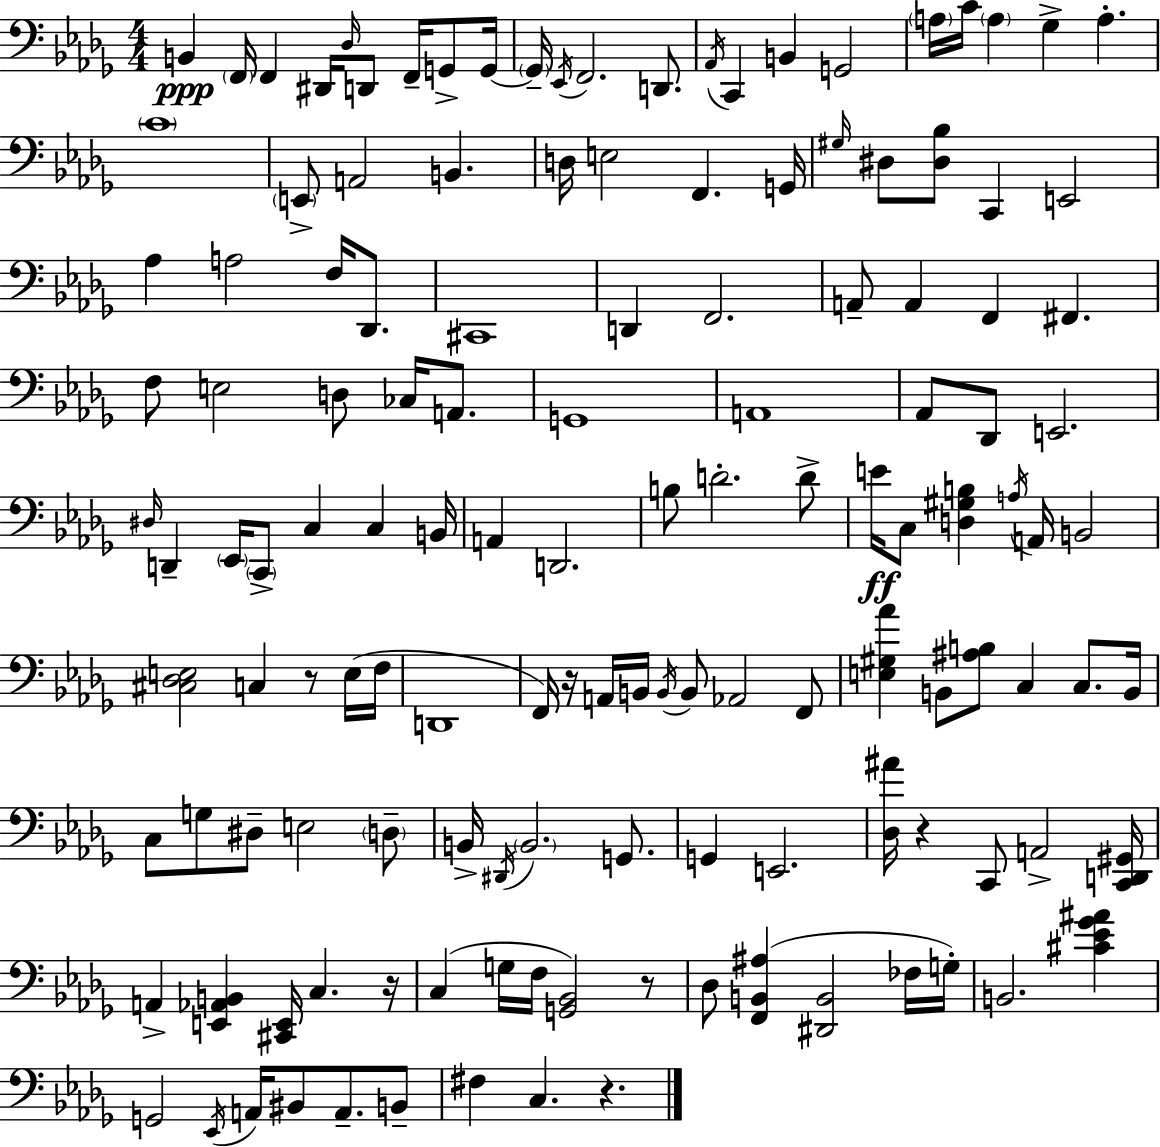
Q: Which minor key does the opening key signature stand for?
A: Bb minor